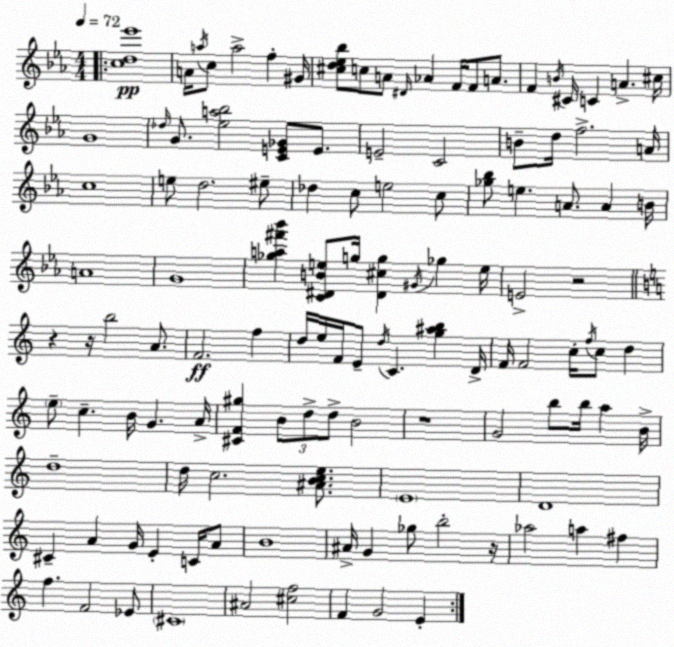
X:1
T:
M:4/4
L:1/8
Q:1/4=72
K:Cm
|: !pp![cde']8 | =A/2 {/=a/2} c !accent!=a4 .f2 ^G/2 | [^cdeb] =c =A {^D/2} _A2 F/2 F =A3/2 | F2 {/=B/2} ^C/2 =C2 !accent!=A3 ^c/2 |
G8 | {_d/2} G3/2 [e=ab]4 [C=E_G] =E3/2 | !tenuto!=E4 C4 | !tenuto!=B d/2 !accent!f6 =A/2 |
c8 | =e d6 !tenuto!^e | _d2 c =e4 c | [_gb] =e3 =A3/2 =A2 =B/2 |
=A8 | G8 | [_g=a^f'b']2 [C^D=B=e] =g/2 [^D^c=g]2 {/^G/2} _g2 =e/2 | !accent!=E4 z4 ||
K:C
z2 z/2 b4 A3/2 | !ff!F6 f2 | d/2 e/2 F/2 !tenuto!E {/d/2} C3 [g^ab]2 !accent!D/2 | F/2 F4 .c/2 {/f/2} c d2 |
!tenuto!e !tenuto!c3 B/2 G3 !accent!A/2 | [^CF^g]2 (3B !accent!d !accent!d B4 | z8 | G4 b b/2 a2 !accent!B/2 |
!tenuto!d8 | d/2 c6 [^ABce]3/2 | E8 | D8 |
!tenuto!^C2 A2 G/2 .E2 =C/2 A | B8 | !accent!^A/2 G2 _g .b4 z/2 | _a4 =a2 ^f2 |
f3 F4 _E | ^C8 | ^A4 [^cf]4 | F2 G4 .E2 :|